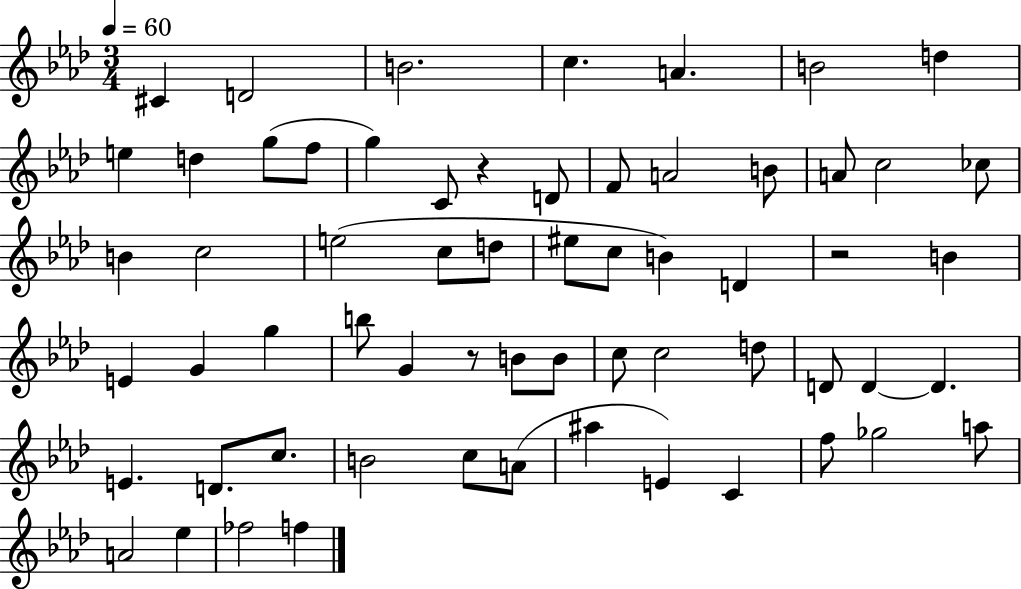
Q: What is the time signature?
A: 3/4